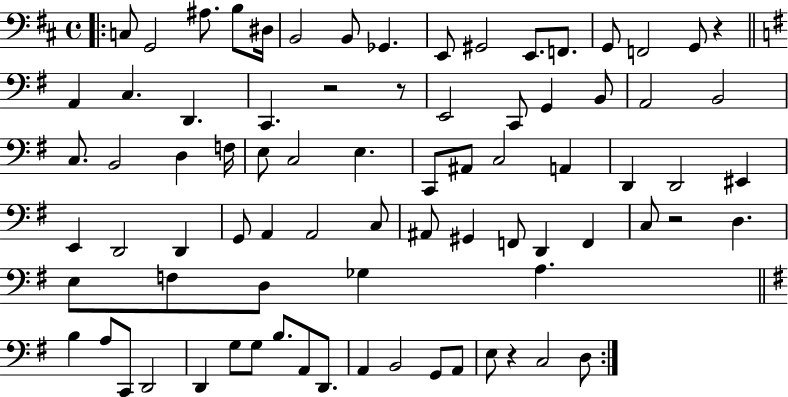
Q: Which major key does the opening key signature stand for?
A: D major